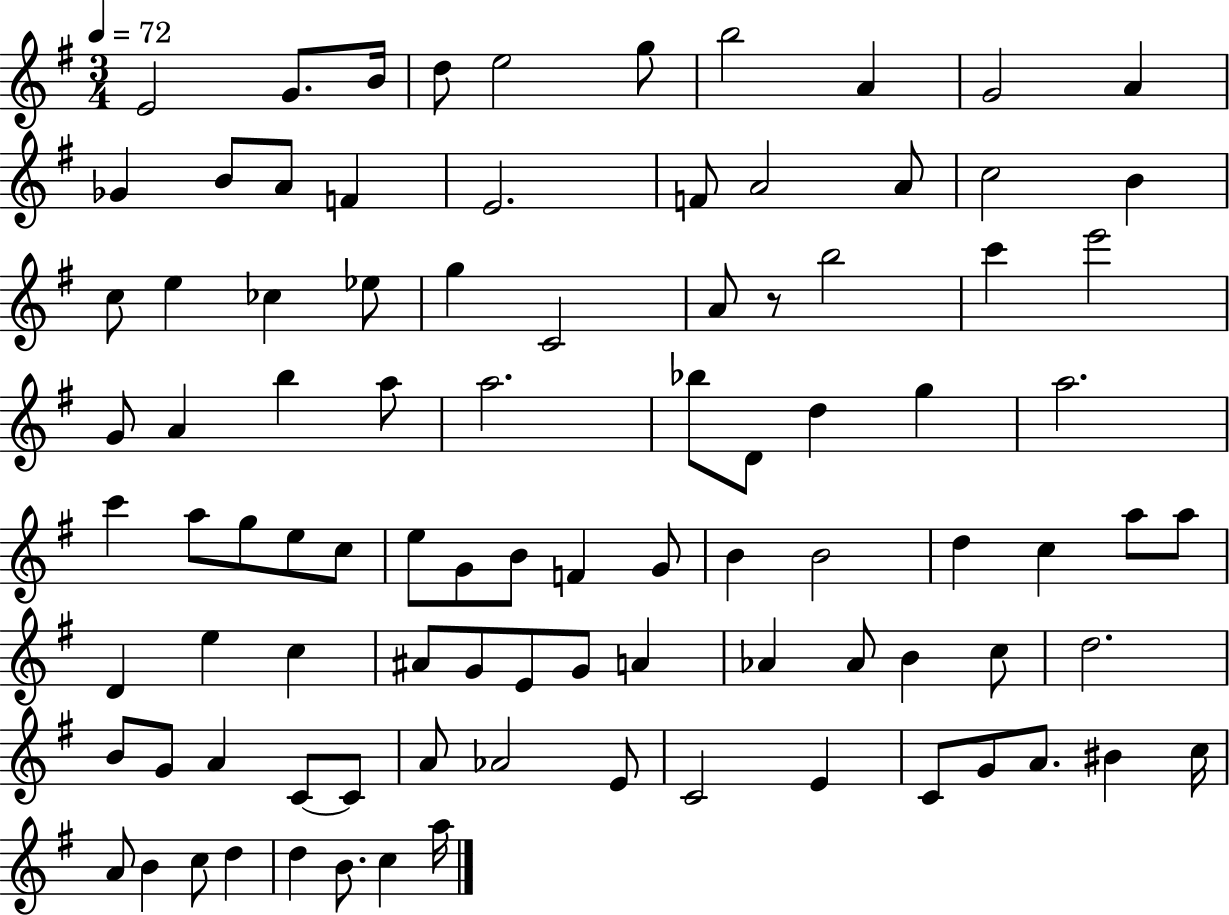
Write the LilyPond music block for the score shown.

{
  \clef treble
  \numericTimeSignature
  \time 3/4
  \key g \major
  \tempo 4 = 72
  e'2 g'8. b'16 | d''8 e''2 g''8 | b''2 a'4 | g'2 a'4 | \break ges'4 b'8 a'8 f'4 | e'2. | f'8 a'2 a'8 | c''2 b'4 | \break c''8 e''4 ces''4 ees''8 | g''4 c'2 | a'8 r8 b''2 | c'''4 e'''2 | \break g'8 a'4 b''4 a''8 | a''2. | bes''8 d'8 d''4 g''4 | a''2. | \break c'''4 a''8 g''8 e''8 c''8 | e''8 g'8 b'8 f'4 g'8 | b'4 b'2 | d''4 c''4 a''8 a''8 | \break d'4 e''4 c''4 | ais'8 g'8 e'8 g'8 a'4 | aes'4 aes'8 b'4 c''8 | d''2. | \break b'8 g'8 a'4 c'8~ c'8 | a'8 aes'2 e'8 | c'2 e'4 | c'8 g'8 a'8. bis'4 c''16 | \break a'8 b'4 c''8 d''4 | d''4 b'8. c''4 a''16 | \bar "|."
}